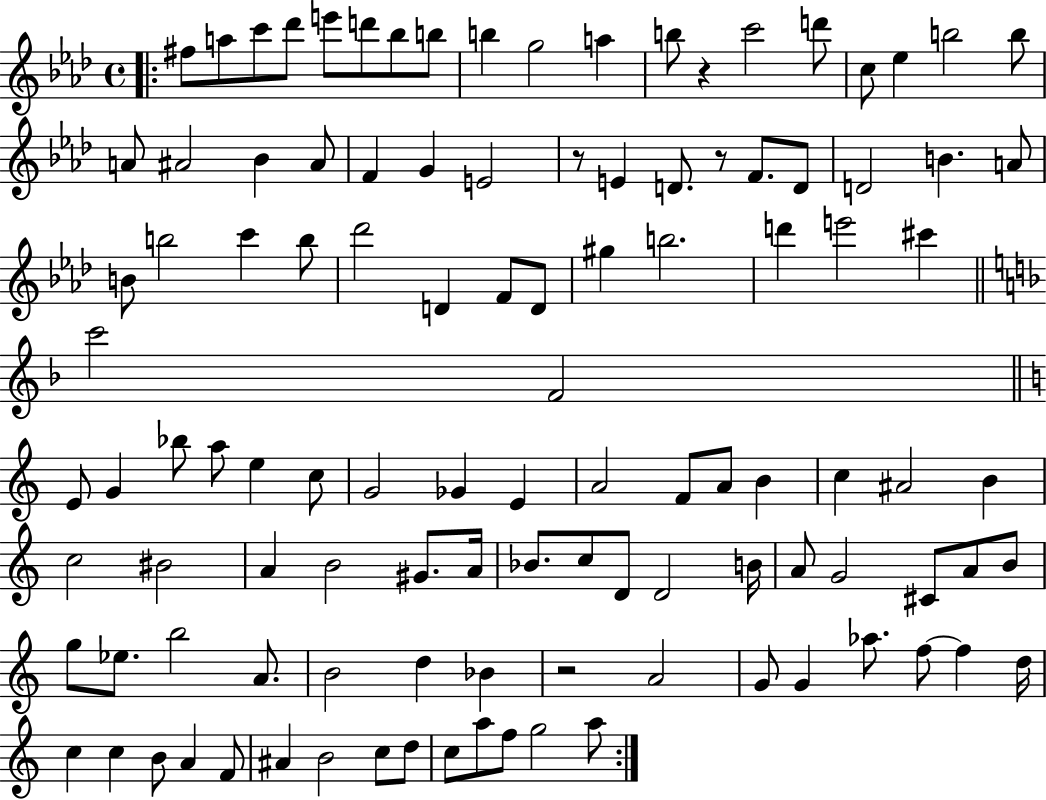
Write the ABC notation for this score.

X:1
T:
M:C
L:1/8
K:Ab
|: ^f =a c' d' =e' =d' b =b | =b2 g4 =a2 | =b z2 c'4 =d' | c e2 =b4 =b |
=A ^A4 B2 ^A | F2 G2 =E4 | z =E2 =D3/2 z F3/2 =D | =D4 =B3 =A |
=B =b4 c'2 =b | d'4 =D2 F =D | ^g2 =b6 | =d'2 =e'4 ^c'2 ||
K:F
c'4 F4 ||
K:C
E G2 _b a e2 c | G4 _G2 E2 | A4 F A B2 | c2 ^A4 B2 |
c4 ^B4 | A2 B4 ^G3/2 A/2 | _B3/2 c D D4 =B/2 | A G4 ^C A B |
g _e3/2 b4 A3/2 | B4 d2 _B2 | z4 A4 | G G2 _a3/2 f- f2 d/2 |
c2 c2 B A2 F | ^A2 B4 c d | c a f g4 a :|